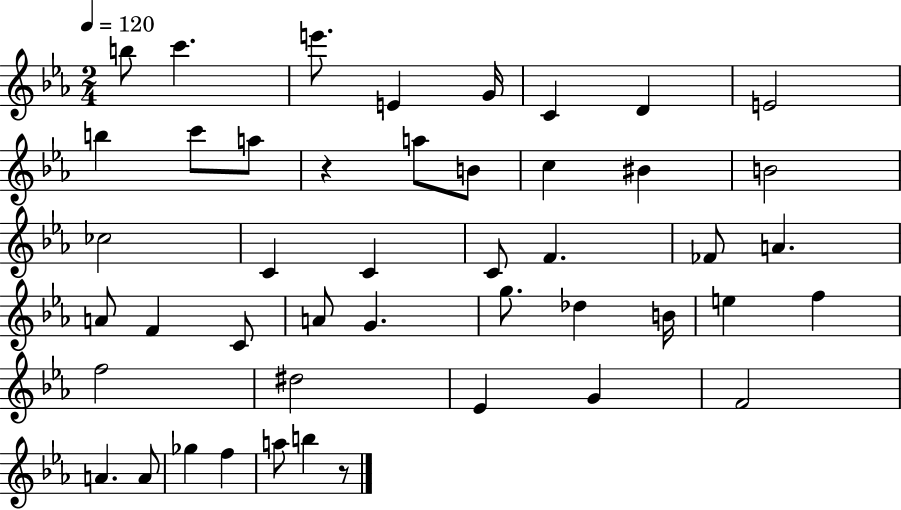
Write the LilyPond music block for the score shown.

{
  \clef treble
  \numericTimeSignature
  \time 2/4
  \key ees \major
  \tempo 4 = 120
  b''8 c'''4. | e'''8. e'4 g'16 | c'4 d'4 | e'2 | \break b''4 c'''8 a''8 | r4 a''8 b'8 | c''4 bis'4 | b'2 | \break ces''2 | c'4 c'4 | c'8 f'4. | fes'8 a'4. | \break a'8 f'4 c'8 | a'8 g'4. | g''8. des''4 b'16 | e''4 f''4 | \break f''2 | dis''2 | ees'4 g'4 | f'2 | \break a'4. a'8 | ges''4 f''4 | a''8 b''4 r8 | \bar "|."
}